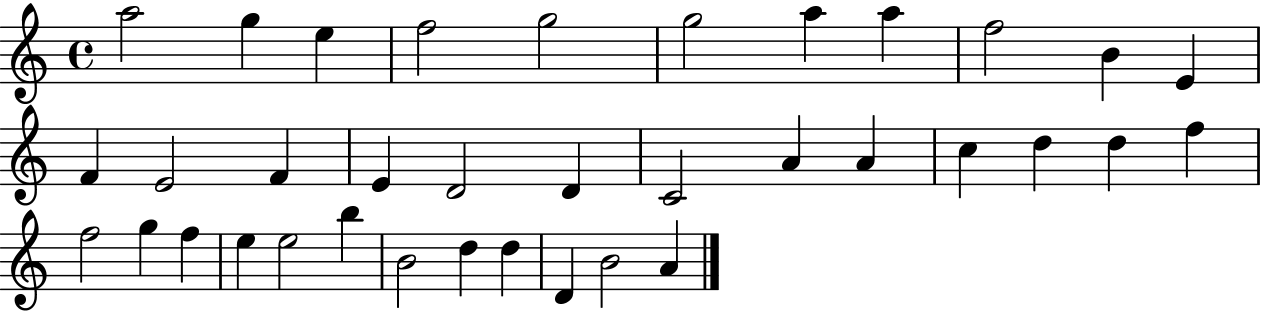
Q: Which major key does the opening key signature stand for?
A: C major